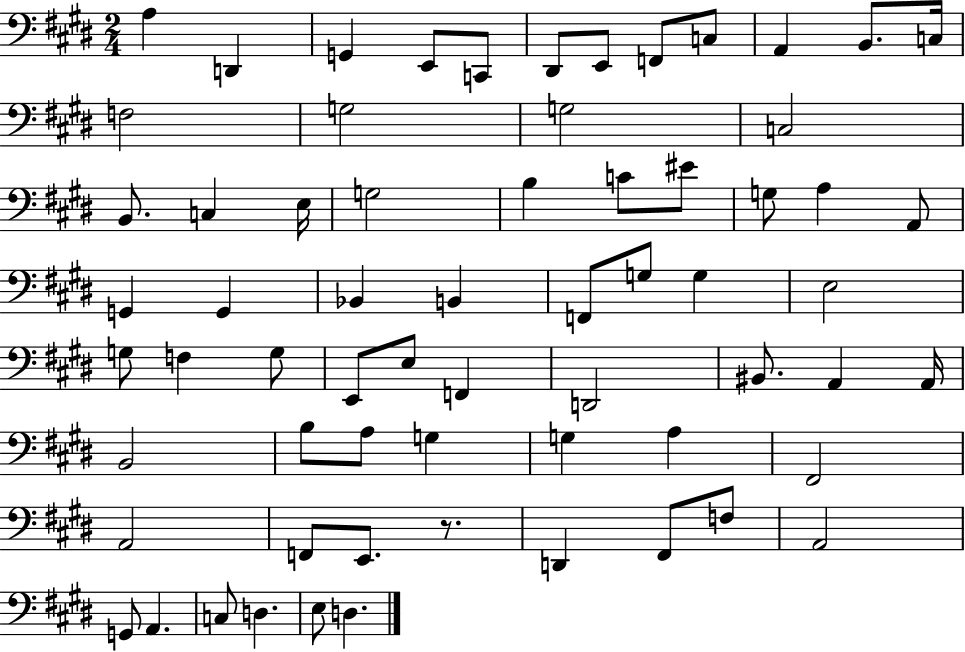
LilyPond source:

{
  \clef bass
  \numericTimeSignature
  \time 2/4
  \key e \major
  a4 d,4 | g,4 e,8 c,8 | dis,8 e,8 f,8 c8 | a,4 b,8. c16 | \break f2 | g2 | g2 | c2 | \break b,8. c4 e16 | g2 | b4 c'8 eis'8 | g8 a4 a,8 | \break g,4 g,4 | bes,4 b,4 | f,8 g8 g4 | e2 | \break g8 f4 g8 | e,8 e8 f,4 | d,2 | bis,8. a,4 a,16 | \break b,2 | b8 a8 g4 | g4 a4 | fis,2 | \break a,2 | f,8 e,8. r8. | d,4 fis,8 f8 | a,2 | \break g,8 a,4. | c8 d4. | e8 d4. | \bar "|."
}